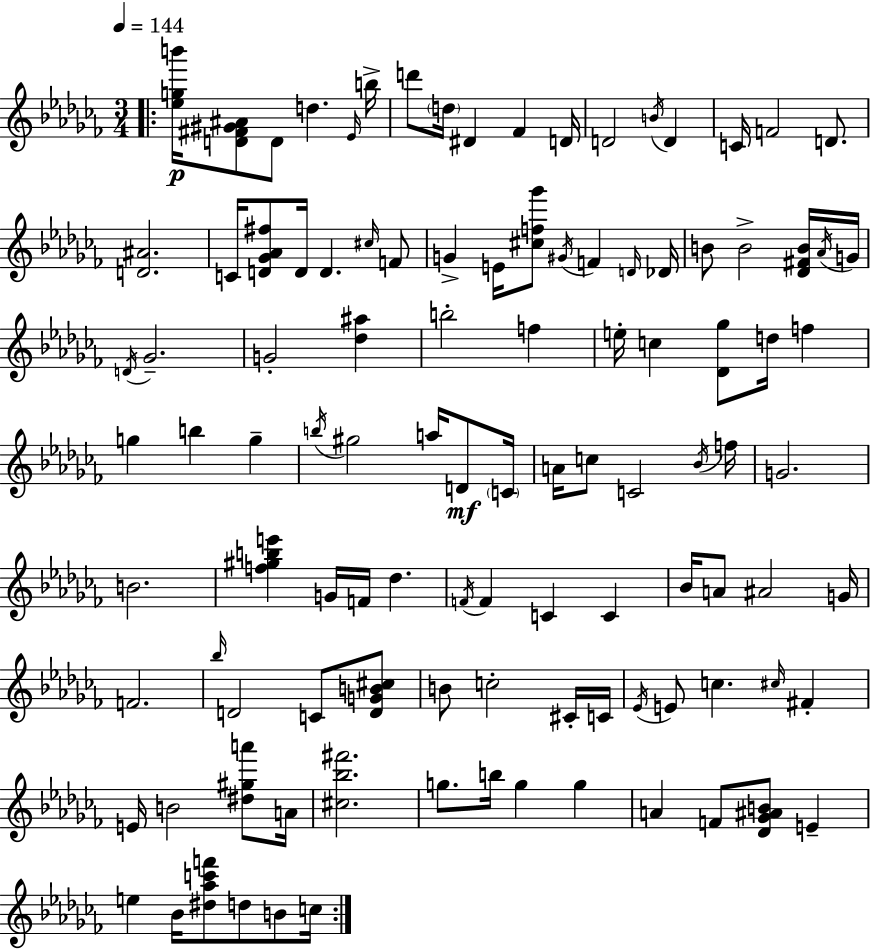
[Eb5,G5,B6]/s [D4,F#4,G#4,A#4]/e D4/e D5/q. {Eb4/s} B5/s D6/e D5/s D#4/q Fb4/q D4/s D4/h {B4/s} D4/q C4/s F4/h D4/e. [D4,A#4]/h. C4/s [D4,Gb4,Ab4,F#5]/e D4/s D4/q. {C#5/s} F4/e G4/q E4/s [C#5,F5,Gb6]/e {G#4/s} F4/q {D4/s} Db4/s B4/e B4/h [Db4,F#4,B4]/s {Ab4/s} G4/s {D4/s} Gb4/h. G4/h [Db5,A#5]/q B5/h F5/q E5/s C5/q [Db4,Gb5]/e D5/s F5/q G5/q B5/q G5/q {B5/s} G#5/h A5/s D4/e C4/s A4/s C5/e C4/h {Bb4/s} F5/s G4/h. B4/h. [F5,G#5,B5,E6]/q G4/s F4/s Db5/q. {F4/s} F4/q C4/q C4/q Bb4/s A4/e A#4/h G4/s F4/h. {Bb5/s} D4/h C4/e [D4,G4,B4,C#5]/e B4/e C5/h C#4/s C4/s {Eb4/s} E4/e C5/q. {C#5/s} F#4/q E4/s B4/h [D#5,G#5,A6]/e A4/s [C#5,Bb5,F#6]/h. G5/e. B5/s G5/q G5/q A4/q F4/e [Db4,Gb4,A#4,B4]/e E4/q E5/q Bb4/s [D#5,Ab5,C6,F6]/e D5/e B4/e C5/s